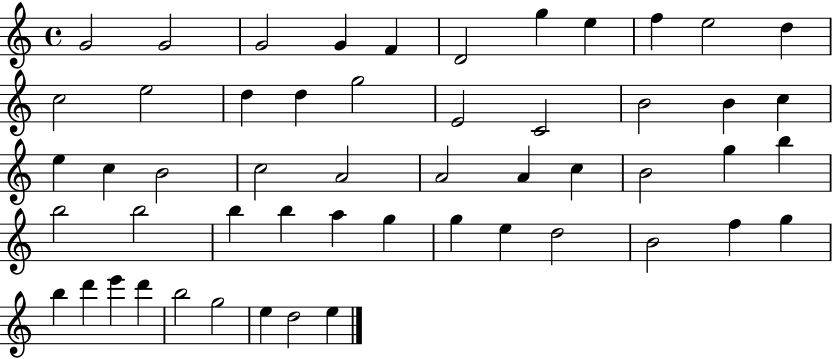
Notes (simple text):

G4/h G4/h G4/h G4/q F4/q D4/h G5/q E5/q F5/q E5/h D5/q C5/h E5/h D5/q D5/q G5/h E4/h C4/h B4/h B4/q C5/q E5/q C5/q B4/h C5/h A4/h A4/h A4/q C5/q B4/h G5/q B5/q B5/h B5/h B5/q B5/q A5/q G5/q G5/q E5/q D5/h B4/h F5/q G5/q B5/q D6/q E6/q D6/q B5/h G5/h E5/q D5/h E5/q